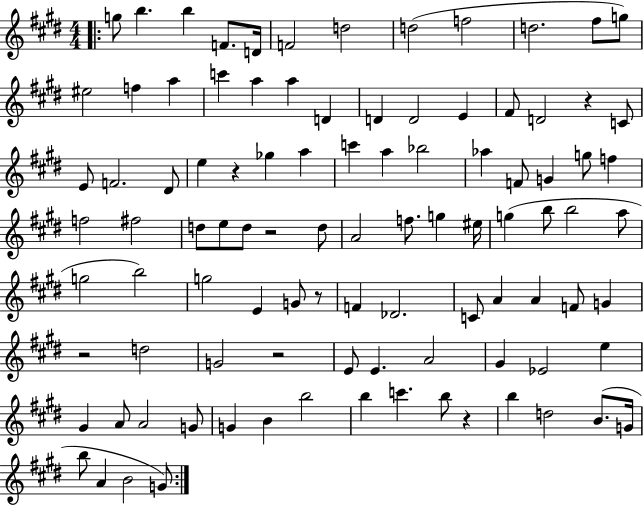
G5/e B5/q. B5/q F4/e. D4/s F4/h D5/h D5/h F5/h D5/h. F#5/e G5/e E#5/h F5/q A5/q C6/q A5/q A5/q D4/q D4/q D4/h E4/q F#4/e D4/h R/q C4/e E4/e F4/h. D#4/e E5/q R/q Gb5/q A5/q C6/q A5/q Bb5/h Ab5/q F4/e G4/q G5/e F5/q F5/h F#5/h D5/e E5/e D5/e R/h D5/e A4/h F5/e. G5/q E#5/s G5/q B5/e B5/h A5/e G5/h B5/h G5/h E4/q G4/e R/e F4/q Db4/h. C4/e A4/q A4/q F4/e G4/q R/h D5/h G4/h R/h E4/e E4/q. A4/h G#4/q Eb4/h E5/q G#4/q A4/e A4/h G4/e G4/q B4/q B5/h B5/q C6/q. B5/e R/q B5/q D5/h B4/e. G4/s B5/e A4/q B4/h G4/e